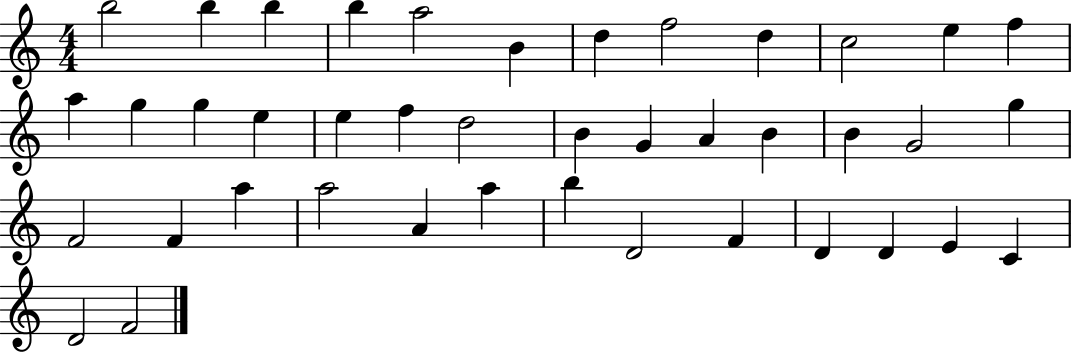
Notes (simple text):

B5/h B5/q B5/q B5/q A5/h B4/q D5/q F5/h D5/q C5/h E5/q F5/q A5/q G5/q G5/q E5/q E5/q F5/q D5/h B4/q G4/q A4/q B4/q B4/q G4/h G5/q F4/h F4/q A5/q A5/h A4/q A5/q B5/q D4/h F4/q D4/q D4/q E4/q C4/q D4/h F4/h